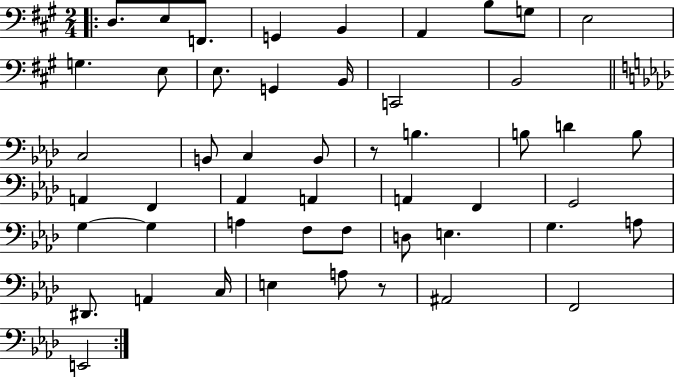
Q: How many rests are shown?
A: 2